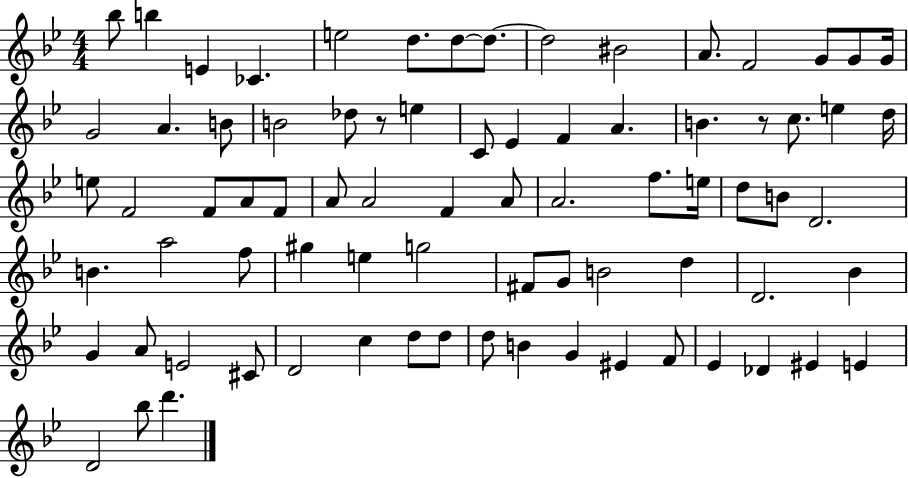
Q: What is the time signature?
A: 4/4